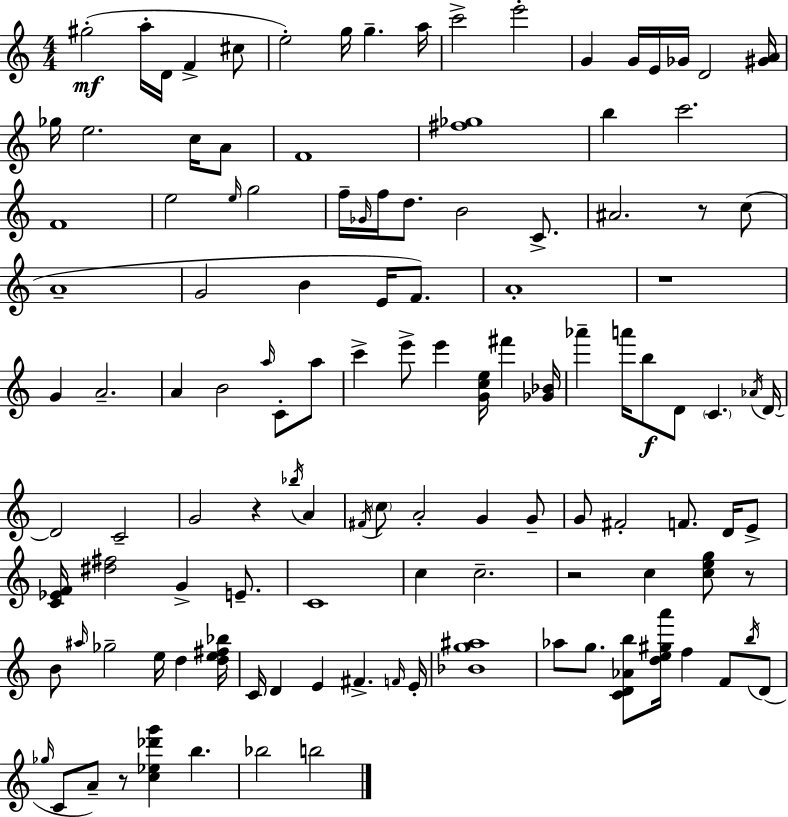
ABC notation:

X:1
T:
M:4/4
L:1/8
K:Am
(!mf!.^g4 .a/2 D/2 !accent!F2 ^c | .e4) g/2 !tenuto!g3 a/2 | !accent!c'4 .e'4 | G2 G/2 E/2 _G/2 D4 [^GA]/2 |
_g/2 e6 c/2 A | F8 | [^f_g]8 | b2 c'6 |
F8 | e4 {e/2} g4 | !tenuto!f/2 {_G/2} f/2 d3/2 B4 !accent!C3/2 | ^A6 z (c |
!tenuto!A8 | G4 B2 E/2 F3/2) | .A8 | z8 |
G2 !tenuto!A6 | A2 B4 {a/2} .C a | !accent!c'2 !accent!e' e'2 [Gce]/2 ^f'2 [_G_B]/2 | !tenuto!_a'2 =a'/2 !f!b D C3 {/_A/2} D/2- |
D4 !tenuto!C4 | G4 z2 {/_b/2} A2 | {/^F/2} c .A4 G2 !tenuto!G | G .^F4 =F3/2 D/2 !accent!E |
[C_EF]/2 [^d^f]4 !accent!G2 !tenuto!=E3/2 | C8 | c2 !tenuto!c6 | z4 c2 [ceg] z |
B {^a/2} !tenuto!_g4 e/2 d2 [de^f_b]/2 | C/2 D2 E2 !accent!^F3 {=F/2} .E/2 | [_Bg^a]8 | _a g3/2 [CD_Ab] [de^g=a']/2 f2 F {/b/2} (D |
{_g/2} C !tenuto!A) z [c_e_d'=g']2 b3 | _b4 =b4 |]